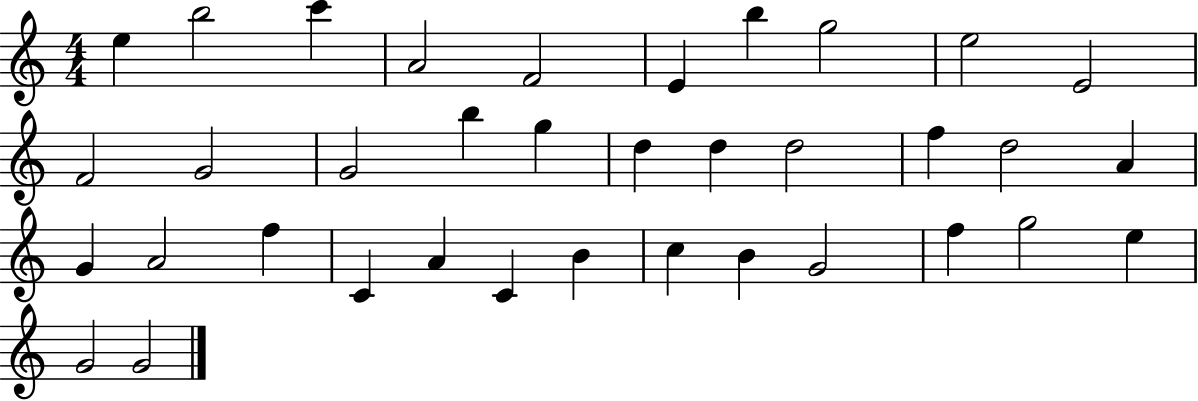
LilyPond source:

{
  \clef treble
  \numericTimeSignature
  \time 4/4
  \key c \major
  e''4 b''2 c'''4 | a'2 f'2 | e'4 b''4 g''2 | e''2 e'2 | \break f'2 g'2 | g'2 b''4 g''4 | d''4 d''4 d''2 | f''4 d''2 a'4 | \break g'4 a'2 f''4 | c'4 a'4 c'4 b'4 | c''4 b'4 g'2 | f''4 g''2 e''4 | \break g'2 g'2 | \bar "|."
}